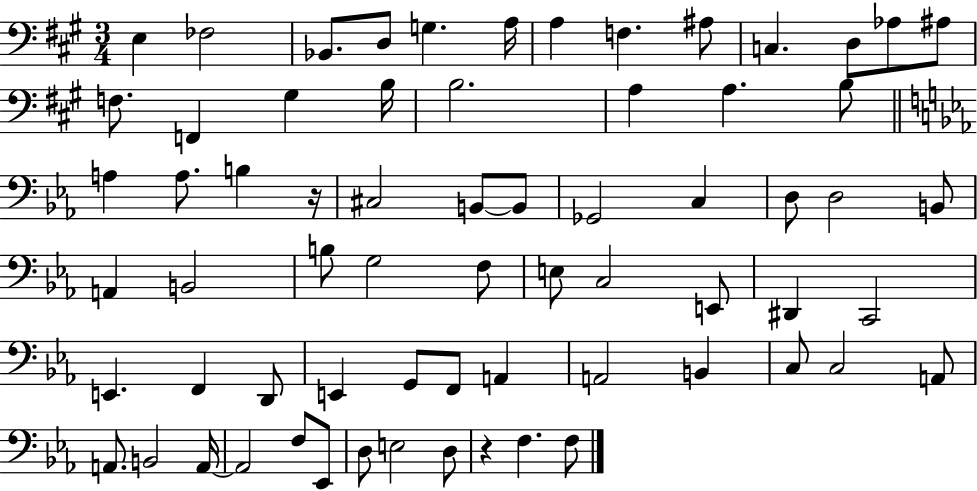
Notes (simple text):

E3/q Fb3/h Bb2/e. D3/e G3/q. A3/s A3/q F3/q. A#3/e C3/q. D3/e Ab3/e A#3/e F3/e. F2/q G#3/q B3/s B3/h. A3/q A3/q. B3/e A3/q A3/e. B3/q R/s C#3/h B2/e B2/e Gb2/h C3/q D3/e D3/h B2/e A2/q B2/h B3/e G3/h F3/e E3/e C3/h E2/e D#2/q C2/h E2/q. F2/q D2/e E2/q G2/e F2/e A2/q A2/h B2/q C3/e C3/h A2/e A2/e. B2/h A2/s A2/h F3/e Eb2/e D3/e E3/h D3/e R/q F3/q. F3/e